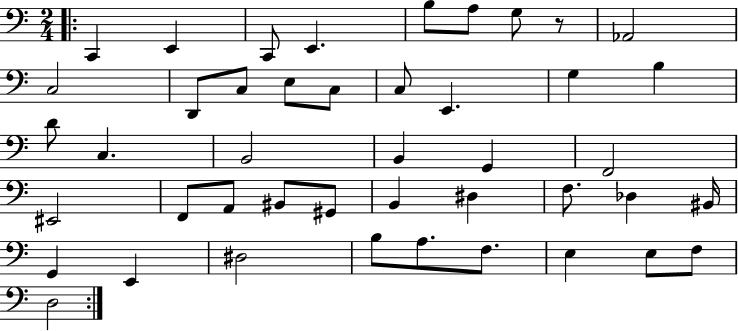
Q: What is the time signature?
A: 2/4